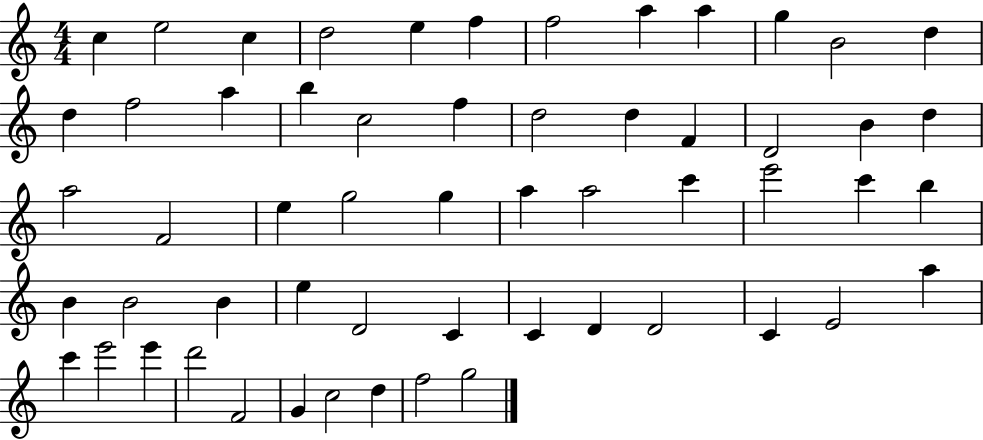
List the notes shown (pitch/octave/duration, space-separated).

C5/q E5/h C5/q D5/h E5/q F5/q F5/h A5/q A5/q G5/q B4/h D5/q D5/q F5/h A5/q B5/q C5/h F5/q D5/h D5/q F4/q D4/h B4/q D5/q A5/h F4/h E5/q G5/h G5/q A5/q A5/h C6/q E6/h C6/q B5/q B4/q B4/h B4/q E5/q D4/h C4/q C4/q D4/q D4/h C4/q E4/h A5/q C6/q E6/h E6/q D6/h F4/h G4/q C5/h D5/q F5/h G5/h